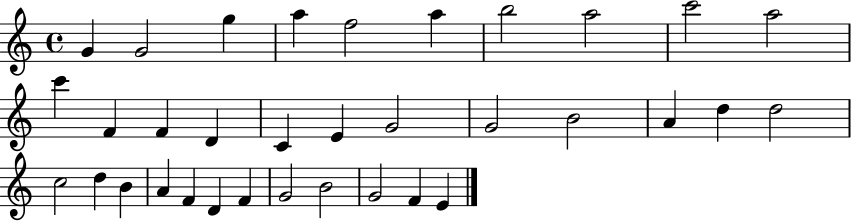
X:1
T:
M:C
L:1/8
K:C
G2 G4 g2 | a2 f4 a2 | b4 a4 | c'4 a4 |
c'2 F2 F2 D2 | C2 E2 G4 | G4 B4 | A2 d2 d4 |
c4 d2 B2 | A2 F2 D2 F2 | G4 B4 | G4 F2 E2 |]